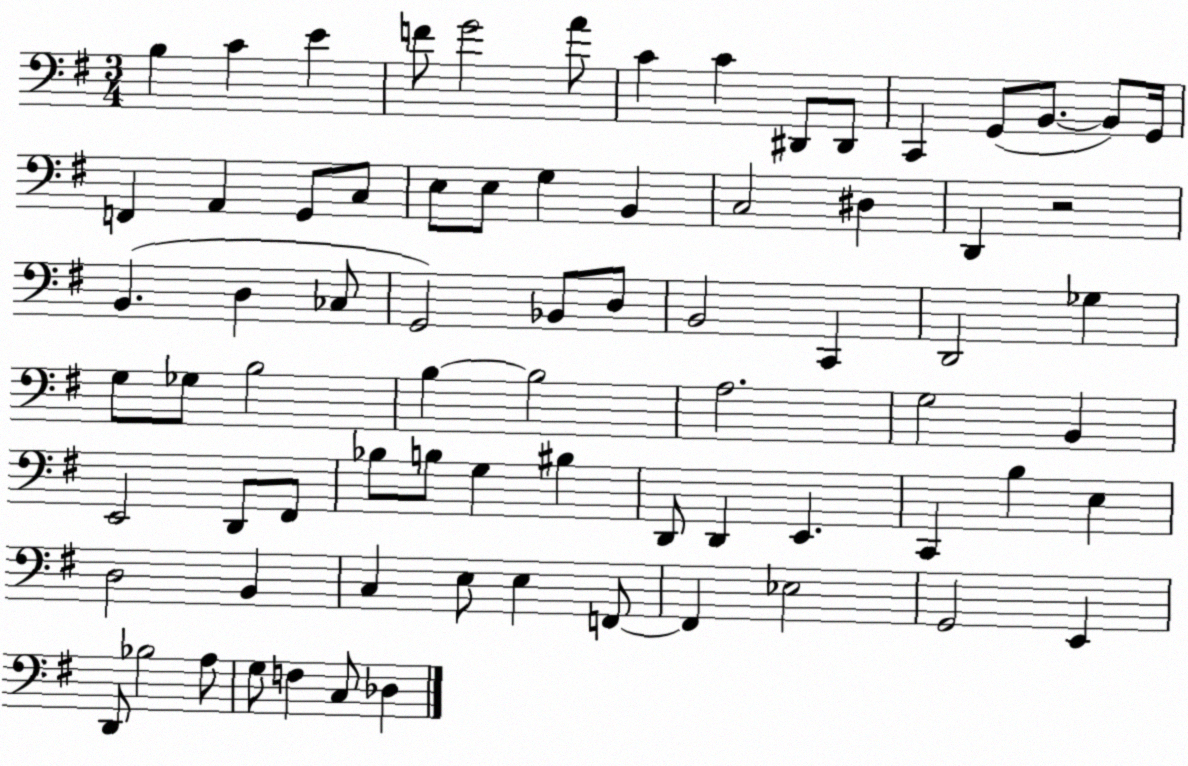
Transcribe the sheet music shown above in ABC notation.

X:1
T:
M:3/4
L:1/8
K:G clef=bass
B,2 C2 E2 | =F G4 A | C2 C2 ^D,, ^D,, | C,,2 (G,, B,,3/2- B,,) G,,/2 |
=F,,2 A,,2 G,, C, | E, E, G,2 B,,2 | C,4 ^D,2 | D,,2 z4 |
(B,,3 D,2 _C, | G,,4) _B,, D, | B,,4 C,,2 | D,,4 _G,2 |
G, _G, B,4 | B,2- B,4 | A,6 | G,4 B,,2 |
E,,4 D,, F,, | _B, =B, G,2 ^B,2 | D,, D,,2 E,,3 | C,,2 B,2 E,2 |
D,4 B,,2 | C,2 E, E,2 =F,,- | =F,,2 _E,4 | G,,4 E,,2 |
D,, _B,4 A, | G, =F,2 C, _D,2 |]